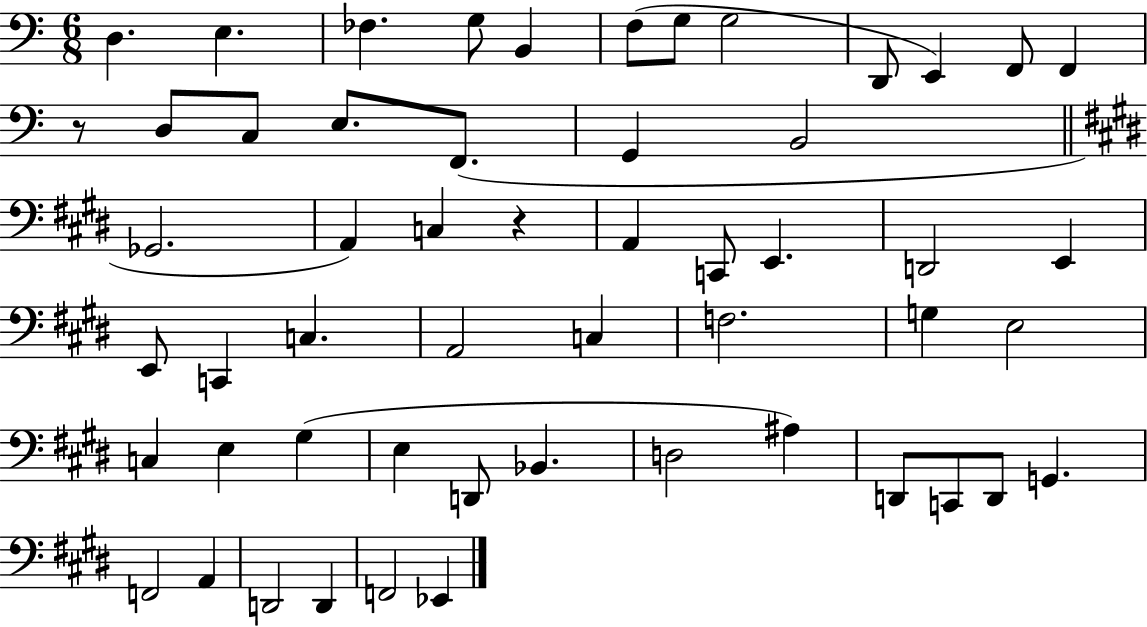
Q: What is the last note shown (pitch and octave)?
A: Eb2